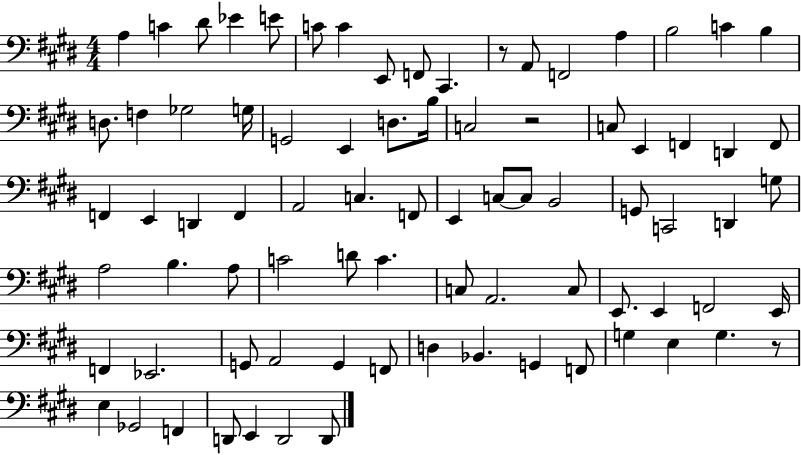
A3/q C4/q D#4/e Eb4/q E4/e C4/e C4/q E2/e F2/e C#2/q. R/e A2/e F2/h A3/q B3/h C4/q B3/q D3/e. F3/q Gb3/h G3/s G2/h E2/q D3/e. B3/s C3/h R/h C3/e E2/q F2/q D2/q F2/e F2/q E2/q D2/q F2/q A2/h C3/q. F2/e E2/q C3/e C3/e B2/h G2/e C2/h D2/q G3/e A3/h B3/q. A3/e C4/h D4/e C4/q. C3/e A2/h. C3/e E2/e. E2/q F2/h E2/s F2/q Eb2/h. G2/e A2/h G2/q F2/e D3/q Bb2/q. G2/q F2/e G3/q E3/q G3/q. R/e E3/q Gb2/h F2/q D2/e E2/q D2/h D2/e